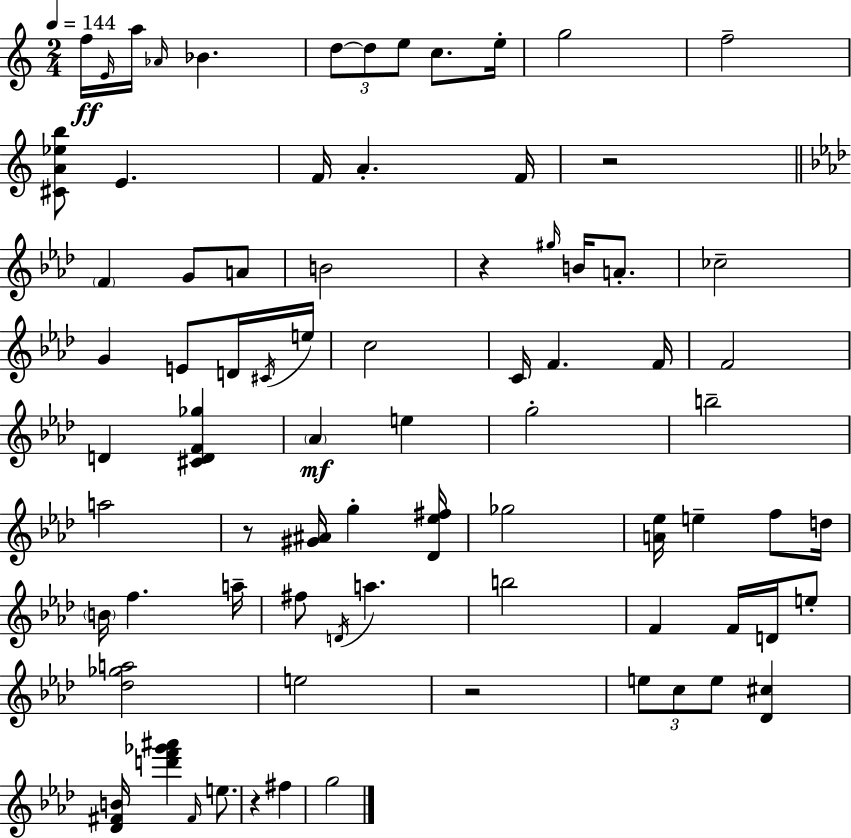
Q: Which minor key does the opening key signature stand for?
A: A minor